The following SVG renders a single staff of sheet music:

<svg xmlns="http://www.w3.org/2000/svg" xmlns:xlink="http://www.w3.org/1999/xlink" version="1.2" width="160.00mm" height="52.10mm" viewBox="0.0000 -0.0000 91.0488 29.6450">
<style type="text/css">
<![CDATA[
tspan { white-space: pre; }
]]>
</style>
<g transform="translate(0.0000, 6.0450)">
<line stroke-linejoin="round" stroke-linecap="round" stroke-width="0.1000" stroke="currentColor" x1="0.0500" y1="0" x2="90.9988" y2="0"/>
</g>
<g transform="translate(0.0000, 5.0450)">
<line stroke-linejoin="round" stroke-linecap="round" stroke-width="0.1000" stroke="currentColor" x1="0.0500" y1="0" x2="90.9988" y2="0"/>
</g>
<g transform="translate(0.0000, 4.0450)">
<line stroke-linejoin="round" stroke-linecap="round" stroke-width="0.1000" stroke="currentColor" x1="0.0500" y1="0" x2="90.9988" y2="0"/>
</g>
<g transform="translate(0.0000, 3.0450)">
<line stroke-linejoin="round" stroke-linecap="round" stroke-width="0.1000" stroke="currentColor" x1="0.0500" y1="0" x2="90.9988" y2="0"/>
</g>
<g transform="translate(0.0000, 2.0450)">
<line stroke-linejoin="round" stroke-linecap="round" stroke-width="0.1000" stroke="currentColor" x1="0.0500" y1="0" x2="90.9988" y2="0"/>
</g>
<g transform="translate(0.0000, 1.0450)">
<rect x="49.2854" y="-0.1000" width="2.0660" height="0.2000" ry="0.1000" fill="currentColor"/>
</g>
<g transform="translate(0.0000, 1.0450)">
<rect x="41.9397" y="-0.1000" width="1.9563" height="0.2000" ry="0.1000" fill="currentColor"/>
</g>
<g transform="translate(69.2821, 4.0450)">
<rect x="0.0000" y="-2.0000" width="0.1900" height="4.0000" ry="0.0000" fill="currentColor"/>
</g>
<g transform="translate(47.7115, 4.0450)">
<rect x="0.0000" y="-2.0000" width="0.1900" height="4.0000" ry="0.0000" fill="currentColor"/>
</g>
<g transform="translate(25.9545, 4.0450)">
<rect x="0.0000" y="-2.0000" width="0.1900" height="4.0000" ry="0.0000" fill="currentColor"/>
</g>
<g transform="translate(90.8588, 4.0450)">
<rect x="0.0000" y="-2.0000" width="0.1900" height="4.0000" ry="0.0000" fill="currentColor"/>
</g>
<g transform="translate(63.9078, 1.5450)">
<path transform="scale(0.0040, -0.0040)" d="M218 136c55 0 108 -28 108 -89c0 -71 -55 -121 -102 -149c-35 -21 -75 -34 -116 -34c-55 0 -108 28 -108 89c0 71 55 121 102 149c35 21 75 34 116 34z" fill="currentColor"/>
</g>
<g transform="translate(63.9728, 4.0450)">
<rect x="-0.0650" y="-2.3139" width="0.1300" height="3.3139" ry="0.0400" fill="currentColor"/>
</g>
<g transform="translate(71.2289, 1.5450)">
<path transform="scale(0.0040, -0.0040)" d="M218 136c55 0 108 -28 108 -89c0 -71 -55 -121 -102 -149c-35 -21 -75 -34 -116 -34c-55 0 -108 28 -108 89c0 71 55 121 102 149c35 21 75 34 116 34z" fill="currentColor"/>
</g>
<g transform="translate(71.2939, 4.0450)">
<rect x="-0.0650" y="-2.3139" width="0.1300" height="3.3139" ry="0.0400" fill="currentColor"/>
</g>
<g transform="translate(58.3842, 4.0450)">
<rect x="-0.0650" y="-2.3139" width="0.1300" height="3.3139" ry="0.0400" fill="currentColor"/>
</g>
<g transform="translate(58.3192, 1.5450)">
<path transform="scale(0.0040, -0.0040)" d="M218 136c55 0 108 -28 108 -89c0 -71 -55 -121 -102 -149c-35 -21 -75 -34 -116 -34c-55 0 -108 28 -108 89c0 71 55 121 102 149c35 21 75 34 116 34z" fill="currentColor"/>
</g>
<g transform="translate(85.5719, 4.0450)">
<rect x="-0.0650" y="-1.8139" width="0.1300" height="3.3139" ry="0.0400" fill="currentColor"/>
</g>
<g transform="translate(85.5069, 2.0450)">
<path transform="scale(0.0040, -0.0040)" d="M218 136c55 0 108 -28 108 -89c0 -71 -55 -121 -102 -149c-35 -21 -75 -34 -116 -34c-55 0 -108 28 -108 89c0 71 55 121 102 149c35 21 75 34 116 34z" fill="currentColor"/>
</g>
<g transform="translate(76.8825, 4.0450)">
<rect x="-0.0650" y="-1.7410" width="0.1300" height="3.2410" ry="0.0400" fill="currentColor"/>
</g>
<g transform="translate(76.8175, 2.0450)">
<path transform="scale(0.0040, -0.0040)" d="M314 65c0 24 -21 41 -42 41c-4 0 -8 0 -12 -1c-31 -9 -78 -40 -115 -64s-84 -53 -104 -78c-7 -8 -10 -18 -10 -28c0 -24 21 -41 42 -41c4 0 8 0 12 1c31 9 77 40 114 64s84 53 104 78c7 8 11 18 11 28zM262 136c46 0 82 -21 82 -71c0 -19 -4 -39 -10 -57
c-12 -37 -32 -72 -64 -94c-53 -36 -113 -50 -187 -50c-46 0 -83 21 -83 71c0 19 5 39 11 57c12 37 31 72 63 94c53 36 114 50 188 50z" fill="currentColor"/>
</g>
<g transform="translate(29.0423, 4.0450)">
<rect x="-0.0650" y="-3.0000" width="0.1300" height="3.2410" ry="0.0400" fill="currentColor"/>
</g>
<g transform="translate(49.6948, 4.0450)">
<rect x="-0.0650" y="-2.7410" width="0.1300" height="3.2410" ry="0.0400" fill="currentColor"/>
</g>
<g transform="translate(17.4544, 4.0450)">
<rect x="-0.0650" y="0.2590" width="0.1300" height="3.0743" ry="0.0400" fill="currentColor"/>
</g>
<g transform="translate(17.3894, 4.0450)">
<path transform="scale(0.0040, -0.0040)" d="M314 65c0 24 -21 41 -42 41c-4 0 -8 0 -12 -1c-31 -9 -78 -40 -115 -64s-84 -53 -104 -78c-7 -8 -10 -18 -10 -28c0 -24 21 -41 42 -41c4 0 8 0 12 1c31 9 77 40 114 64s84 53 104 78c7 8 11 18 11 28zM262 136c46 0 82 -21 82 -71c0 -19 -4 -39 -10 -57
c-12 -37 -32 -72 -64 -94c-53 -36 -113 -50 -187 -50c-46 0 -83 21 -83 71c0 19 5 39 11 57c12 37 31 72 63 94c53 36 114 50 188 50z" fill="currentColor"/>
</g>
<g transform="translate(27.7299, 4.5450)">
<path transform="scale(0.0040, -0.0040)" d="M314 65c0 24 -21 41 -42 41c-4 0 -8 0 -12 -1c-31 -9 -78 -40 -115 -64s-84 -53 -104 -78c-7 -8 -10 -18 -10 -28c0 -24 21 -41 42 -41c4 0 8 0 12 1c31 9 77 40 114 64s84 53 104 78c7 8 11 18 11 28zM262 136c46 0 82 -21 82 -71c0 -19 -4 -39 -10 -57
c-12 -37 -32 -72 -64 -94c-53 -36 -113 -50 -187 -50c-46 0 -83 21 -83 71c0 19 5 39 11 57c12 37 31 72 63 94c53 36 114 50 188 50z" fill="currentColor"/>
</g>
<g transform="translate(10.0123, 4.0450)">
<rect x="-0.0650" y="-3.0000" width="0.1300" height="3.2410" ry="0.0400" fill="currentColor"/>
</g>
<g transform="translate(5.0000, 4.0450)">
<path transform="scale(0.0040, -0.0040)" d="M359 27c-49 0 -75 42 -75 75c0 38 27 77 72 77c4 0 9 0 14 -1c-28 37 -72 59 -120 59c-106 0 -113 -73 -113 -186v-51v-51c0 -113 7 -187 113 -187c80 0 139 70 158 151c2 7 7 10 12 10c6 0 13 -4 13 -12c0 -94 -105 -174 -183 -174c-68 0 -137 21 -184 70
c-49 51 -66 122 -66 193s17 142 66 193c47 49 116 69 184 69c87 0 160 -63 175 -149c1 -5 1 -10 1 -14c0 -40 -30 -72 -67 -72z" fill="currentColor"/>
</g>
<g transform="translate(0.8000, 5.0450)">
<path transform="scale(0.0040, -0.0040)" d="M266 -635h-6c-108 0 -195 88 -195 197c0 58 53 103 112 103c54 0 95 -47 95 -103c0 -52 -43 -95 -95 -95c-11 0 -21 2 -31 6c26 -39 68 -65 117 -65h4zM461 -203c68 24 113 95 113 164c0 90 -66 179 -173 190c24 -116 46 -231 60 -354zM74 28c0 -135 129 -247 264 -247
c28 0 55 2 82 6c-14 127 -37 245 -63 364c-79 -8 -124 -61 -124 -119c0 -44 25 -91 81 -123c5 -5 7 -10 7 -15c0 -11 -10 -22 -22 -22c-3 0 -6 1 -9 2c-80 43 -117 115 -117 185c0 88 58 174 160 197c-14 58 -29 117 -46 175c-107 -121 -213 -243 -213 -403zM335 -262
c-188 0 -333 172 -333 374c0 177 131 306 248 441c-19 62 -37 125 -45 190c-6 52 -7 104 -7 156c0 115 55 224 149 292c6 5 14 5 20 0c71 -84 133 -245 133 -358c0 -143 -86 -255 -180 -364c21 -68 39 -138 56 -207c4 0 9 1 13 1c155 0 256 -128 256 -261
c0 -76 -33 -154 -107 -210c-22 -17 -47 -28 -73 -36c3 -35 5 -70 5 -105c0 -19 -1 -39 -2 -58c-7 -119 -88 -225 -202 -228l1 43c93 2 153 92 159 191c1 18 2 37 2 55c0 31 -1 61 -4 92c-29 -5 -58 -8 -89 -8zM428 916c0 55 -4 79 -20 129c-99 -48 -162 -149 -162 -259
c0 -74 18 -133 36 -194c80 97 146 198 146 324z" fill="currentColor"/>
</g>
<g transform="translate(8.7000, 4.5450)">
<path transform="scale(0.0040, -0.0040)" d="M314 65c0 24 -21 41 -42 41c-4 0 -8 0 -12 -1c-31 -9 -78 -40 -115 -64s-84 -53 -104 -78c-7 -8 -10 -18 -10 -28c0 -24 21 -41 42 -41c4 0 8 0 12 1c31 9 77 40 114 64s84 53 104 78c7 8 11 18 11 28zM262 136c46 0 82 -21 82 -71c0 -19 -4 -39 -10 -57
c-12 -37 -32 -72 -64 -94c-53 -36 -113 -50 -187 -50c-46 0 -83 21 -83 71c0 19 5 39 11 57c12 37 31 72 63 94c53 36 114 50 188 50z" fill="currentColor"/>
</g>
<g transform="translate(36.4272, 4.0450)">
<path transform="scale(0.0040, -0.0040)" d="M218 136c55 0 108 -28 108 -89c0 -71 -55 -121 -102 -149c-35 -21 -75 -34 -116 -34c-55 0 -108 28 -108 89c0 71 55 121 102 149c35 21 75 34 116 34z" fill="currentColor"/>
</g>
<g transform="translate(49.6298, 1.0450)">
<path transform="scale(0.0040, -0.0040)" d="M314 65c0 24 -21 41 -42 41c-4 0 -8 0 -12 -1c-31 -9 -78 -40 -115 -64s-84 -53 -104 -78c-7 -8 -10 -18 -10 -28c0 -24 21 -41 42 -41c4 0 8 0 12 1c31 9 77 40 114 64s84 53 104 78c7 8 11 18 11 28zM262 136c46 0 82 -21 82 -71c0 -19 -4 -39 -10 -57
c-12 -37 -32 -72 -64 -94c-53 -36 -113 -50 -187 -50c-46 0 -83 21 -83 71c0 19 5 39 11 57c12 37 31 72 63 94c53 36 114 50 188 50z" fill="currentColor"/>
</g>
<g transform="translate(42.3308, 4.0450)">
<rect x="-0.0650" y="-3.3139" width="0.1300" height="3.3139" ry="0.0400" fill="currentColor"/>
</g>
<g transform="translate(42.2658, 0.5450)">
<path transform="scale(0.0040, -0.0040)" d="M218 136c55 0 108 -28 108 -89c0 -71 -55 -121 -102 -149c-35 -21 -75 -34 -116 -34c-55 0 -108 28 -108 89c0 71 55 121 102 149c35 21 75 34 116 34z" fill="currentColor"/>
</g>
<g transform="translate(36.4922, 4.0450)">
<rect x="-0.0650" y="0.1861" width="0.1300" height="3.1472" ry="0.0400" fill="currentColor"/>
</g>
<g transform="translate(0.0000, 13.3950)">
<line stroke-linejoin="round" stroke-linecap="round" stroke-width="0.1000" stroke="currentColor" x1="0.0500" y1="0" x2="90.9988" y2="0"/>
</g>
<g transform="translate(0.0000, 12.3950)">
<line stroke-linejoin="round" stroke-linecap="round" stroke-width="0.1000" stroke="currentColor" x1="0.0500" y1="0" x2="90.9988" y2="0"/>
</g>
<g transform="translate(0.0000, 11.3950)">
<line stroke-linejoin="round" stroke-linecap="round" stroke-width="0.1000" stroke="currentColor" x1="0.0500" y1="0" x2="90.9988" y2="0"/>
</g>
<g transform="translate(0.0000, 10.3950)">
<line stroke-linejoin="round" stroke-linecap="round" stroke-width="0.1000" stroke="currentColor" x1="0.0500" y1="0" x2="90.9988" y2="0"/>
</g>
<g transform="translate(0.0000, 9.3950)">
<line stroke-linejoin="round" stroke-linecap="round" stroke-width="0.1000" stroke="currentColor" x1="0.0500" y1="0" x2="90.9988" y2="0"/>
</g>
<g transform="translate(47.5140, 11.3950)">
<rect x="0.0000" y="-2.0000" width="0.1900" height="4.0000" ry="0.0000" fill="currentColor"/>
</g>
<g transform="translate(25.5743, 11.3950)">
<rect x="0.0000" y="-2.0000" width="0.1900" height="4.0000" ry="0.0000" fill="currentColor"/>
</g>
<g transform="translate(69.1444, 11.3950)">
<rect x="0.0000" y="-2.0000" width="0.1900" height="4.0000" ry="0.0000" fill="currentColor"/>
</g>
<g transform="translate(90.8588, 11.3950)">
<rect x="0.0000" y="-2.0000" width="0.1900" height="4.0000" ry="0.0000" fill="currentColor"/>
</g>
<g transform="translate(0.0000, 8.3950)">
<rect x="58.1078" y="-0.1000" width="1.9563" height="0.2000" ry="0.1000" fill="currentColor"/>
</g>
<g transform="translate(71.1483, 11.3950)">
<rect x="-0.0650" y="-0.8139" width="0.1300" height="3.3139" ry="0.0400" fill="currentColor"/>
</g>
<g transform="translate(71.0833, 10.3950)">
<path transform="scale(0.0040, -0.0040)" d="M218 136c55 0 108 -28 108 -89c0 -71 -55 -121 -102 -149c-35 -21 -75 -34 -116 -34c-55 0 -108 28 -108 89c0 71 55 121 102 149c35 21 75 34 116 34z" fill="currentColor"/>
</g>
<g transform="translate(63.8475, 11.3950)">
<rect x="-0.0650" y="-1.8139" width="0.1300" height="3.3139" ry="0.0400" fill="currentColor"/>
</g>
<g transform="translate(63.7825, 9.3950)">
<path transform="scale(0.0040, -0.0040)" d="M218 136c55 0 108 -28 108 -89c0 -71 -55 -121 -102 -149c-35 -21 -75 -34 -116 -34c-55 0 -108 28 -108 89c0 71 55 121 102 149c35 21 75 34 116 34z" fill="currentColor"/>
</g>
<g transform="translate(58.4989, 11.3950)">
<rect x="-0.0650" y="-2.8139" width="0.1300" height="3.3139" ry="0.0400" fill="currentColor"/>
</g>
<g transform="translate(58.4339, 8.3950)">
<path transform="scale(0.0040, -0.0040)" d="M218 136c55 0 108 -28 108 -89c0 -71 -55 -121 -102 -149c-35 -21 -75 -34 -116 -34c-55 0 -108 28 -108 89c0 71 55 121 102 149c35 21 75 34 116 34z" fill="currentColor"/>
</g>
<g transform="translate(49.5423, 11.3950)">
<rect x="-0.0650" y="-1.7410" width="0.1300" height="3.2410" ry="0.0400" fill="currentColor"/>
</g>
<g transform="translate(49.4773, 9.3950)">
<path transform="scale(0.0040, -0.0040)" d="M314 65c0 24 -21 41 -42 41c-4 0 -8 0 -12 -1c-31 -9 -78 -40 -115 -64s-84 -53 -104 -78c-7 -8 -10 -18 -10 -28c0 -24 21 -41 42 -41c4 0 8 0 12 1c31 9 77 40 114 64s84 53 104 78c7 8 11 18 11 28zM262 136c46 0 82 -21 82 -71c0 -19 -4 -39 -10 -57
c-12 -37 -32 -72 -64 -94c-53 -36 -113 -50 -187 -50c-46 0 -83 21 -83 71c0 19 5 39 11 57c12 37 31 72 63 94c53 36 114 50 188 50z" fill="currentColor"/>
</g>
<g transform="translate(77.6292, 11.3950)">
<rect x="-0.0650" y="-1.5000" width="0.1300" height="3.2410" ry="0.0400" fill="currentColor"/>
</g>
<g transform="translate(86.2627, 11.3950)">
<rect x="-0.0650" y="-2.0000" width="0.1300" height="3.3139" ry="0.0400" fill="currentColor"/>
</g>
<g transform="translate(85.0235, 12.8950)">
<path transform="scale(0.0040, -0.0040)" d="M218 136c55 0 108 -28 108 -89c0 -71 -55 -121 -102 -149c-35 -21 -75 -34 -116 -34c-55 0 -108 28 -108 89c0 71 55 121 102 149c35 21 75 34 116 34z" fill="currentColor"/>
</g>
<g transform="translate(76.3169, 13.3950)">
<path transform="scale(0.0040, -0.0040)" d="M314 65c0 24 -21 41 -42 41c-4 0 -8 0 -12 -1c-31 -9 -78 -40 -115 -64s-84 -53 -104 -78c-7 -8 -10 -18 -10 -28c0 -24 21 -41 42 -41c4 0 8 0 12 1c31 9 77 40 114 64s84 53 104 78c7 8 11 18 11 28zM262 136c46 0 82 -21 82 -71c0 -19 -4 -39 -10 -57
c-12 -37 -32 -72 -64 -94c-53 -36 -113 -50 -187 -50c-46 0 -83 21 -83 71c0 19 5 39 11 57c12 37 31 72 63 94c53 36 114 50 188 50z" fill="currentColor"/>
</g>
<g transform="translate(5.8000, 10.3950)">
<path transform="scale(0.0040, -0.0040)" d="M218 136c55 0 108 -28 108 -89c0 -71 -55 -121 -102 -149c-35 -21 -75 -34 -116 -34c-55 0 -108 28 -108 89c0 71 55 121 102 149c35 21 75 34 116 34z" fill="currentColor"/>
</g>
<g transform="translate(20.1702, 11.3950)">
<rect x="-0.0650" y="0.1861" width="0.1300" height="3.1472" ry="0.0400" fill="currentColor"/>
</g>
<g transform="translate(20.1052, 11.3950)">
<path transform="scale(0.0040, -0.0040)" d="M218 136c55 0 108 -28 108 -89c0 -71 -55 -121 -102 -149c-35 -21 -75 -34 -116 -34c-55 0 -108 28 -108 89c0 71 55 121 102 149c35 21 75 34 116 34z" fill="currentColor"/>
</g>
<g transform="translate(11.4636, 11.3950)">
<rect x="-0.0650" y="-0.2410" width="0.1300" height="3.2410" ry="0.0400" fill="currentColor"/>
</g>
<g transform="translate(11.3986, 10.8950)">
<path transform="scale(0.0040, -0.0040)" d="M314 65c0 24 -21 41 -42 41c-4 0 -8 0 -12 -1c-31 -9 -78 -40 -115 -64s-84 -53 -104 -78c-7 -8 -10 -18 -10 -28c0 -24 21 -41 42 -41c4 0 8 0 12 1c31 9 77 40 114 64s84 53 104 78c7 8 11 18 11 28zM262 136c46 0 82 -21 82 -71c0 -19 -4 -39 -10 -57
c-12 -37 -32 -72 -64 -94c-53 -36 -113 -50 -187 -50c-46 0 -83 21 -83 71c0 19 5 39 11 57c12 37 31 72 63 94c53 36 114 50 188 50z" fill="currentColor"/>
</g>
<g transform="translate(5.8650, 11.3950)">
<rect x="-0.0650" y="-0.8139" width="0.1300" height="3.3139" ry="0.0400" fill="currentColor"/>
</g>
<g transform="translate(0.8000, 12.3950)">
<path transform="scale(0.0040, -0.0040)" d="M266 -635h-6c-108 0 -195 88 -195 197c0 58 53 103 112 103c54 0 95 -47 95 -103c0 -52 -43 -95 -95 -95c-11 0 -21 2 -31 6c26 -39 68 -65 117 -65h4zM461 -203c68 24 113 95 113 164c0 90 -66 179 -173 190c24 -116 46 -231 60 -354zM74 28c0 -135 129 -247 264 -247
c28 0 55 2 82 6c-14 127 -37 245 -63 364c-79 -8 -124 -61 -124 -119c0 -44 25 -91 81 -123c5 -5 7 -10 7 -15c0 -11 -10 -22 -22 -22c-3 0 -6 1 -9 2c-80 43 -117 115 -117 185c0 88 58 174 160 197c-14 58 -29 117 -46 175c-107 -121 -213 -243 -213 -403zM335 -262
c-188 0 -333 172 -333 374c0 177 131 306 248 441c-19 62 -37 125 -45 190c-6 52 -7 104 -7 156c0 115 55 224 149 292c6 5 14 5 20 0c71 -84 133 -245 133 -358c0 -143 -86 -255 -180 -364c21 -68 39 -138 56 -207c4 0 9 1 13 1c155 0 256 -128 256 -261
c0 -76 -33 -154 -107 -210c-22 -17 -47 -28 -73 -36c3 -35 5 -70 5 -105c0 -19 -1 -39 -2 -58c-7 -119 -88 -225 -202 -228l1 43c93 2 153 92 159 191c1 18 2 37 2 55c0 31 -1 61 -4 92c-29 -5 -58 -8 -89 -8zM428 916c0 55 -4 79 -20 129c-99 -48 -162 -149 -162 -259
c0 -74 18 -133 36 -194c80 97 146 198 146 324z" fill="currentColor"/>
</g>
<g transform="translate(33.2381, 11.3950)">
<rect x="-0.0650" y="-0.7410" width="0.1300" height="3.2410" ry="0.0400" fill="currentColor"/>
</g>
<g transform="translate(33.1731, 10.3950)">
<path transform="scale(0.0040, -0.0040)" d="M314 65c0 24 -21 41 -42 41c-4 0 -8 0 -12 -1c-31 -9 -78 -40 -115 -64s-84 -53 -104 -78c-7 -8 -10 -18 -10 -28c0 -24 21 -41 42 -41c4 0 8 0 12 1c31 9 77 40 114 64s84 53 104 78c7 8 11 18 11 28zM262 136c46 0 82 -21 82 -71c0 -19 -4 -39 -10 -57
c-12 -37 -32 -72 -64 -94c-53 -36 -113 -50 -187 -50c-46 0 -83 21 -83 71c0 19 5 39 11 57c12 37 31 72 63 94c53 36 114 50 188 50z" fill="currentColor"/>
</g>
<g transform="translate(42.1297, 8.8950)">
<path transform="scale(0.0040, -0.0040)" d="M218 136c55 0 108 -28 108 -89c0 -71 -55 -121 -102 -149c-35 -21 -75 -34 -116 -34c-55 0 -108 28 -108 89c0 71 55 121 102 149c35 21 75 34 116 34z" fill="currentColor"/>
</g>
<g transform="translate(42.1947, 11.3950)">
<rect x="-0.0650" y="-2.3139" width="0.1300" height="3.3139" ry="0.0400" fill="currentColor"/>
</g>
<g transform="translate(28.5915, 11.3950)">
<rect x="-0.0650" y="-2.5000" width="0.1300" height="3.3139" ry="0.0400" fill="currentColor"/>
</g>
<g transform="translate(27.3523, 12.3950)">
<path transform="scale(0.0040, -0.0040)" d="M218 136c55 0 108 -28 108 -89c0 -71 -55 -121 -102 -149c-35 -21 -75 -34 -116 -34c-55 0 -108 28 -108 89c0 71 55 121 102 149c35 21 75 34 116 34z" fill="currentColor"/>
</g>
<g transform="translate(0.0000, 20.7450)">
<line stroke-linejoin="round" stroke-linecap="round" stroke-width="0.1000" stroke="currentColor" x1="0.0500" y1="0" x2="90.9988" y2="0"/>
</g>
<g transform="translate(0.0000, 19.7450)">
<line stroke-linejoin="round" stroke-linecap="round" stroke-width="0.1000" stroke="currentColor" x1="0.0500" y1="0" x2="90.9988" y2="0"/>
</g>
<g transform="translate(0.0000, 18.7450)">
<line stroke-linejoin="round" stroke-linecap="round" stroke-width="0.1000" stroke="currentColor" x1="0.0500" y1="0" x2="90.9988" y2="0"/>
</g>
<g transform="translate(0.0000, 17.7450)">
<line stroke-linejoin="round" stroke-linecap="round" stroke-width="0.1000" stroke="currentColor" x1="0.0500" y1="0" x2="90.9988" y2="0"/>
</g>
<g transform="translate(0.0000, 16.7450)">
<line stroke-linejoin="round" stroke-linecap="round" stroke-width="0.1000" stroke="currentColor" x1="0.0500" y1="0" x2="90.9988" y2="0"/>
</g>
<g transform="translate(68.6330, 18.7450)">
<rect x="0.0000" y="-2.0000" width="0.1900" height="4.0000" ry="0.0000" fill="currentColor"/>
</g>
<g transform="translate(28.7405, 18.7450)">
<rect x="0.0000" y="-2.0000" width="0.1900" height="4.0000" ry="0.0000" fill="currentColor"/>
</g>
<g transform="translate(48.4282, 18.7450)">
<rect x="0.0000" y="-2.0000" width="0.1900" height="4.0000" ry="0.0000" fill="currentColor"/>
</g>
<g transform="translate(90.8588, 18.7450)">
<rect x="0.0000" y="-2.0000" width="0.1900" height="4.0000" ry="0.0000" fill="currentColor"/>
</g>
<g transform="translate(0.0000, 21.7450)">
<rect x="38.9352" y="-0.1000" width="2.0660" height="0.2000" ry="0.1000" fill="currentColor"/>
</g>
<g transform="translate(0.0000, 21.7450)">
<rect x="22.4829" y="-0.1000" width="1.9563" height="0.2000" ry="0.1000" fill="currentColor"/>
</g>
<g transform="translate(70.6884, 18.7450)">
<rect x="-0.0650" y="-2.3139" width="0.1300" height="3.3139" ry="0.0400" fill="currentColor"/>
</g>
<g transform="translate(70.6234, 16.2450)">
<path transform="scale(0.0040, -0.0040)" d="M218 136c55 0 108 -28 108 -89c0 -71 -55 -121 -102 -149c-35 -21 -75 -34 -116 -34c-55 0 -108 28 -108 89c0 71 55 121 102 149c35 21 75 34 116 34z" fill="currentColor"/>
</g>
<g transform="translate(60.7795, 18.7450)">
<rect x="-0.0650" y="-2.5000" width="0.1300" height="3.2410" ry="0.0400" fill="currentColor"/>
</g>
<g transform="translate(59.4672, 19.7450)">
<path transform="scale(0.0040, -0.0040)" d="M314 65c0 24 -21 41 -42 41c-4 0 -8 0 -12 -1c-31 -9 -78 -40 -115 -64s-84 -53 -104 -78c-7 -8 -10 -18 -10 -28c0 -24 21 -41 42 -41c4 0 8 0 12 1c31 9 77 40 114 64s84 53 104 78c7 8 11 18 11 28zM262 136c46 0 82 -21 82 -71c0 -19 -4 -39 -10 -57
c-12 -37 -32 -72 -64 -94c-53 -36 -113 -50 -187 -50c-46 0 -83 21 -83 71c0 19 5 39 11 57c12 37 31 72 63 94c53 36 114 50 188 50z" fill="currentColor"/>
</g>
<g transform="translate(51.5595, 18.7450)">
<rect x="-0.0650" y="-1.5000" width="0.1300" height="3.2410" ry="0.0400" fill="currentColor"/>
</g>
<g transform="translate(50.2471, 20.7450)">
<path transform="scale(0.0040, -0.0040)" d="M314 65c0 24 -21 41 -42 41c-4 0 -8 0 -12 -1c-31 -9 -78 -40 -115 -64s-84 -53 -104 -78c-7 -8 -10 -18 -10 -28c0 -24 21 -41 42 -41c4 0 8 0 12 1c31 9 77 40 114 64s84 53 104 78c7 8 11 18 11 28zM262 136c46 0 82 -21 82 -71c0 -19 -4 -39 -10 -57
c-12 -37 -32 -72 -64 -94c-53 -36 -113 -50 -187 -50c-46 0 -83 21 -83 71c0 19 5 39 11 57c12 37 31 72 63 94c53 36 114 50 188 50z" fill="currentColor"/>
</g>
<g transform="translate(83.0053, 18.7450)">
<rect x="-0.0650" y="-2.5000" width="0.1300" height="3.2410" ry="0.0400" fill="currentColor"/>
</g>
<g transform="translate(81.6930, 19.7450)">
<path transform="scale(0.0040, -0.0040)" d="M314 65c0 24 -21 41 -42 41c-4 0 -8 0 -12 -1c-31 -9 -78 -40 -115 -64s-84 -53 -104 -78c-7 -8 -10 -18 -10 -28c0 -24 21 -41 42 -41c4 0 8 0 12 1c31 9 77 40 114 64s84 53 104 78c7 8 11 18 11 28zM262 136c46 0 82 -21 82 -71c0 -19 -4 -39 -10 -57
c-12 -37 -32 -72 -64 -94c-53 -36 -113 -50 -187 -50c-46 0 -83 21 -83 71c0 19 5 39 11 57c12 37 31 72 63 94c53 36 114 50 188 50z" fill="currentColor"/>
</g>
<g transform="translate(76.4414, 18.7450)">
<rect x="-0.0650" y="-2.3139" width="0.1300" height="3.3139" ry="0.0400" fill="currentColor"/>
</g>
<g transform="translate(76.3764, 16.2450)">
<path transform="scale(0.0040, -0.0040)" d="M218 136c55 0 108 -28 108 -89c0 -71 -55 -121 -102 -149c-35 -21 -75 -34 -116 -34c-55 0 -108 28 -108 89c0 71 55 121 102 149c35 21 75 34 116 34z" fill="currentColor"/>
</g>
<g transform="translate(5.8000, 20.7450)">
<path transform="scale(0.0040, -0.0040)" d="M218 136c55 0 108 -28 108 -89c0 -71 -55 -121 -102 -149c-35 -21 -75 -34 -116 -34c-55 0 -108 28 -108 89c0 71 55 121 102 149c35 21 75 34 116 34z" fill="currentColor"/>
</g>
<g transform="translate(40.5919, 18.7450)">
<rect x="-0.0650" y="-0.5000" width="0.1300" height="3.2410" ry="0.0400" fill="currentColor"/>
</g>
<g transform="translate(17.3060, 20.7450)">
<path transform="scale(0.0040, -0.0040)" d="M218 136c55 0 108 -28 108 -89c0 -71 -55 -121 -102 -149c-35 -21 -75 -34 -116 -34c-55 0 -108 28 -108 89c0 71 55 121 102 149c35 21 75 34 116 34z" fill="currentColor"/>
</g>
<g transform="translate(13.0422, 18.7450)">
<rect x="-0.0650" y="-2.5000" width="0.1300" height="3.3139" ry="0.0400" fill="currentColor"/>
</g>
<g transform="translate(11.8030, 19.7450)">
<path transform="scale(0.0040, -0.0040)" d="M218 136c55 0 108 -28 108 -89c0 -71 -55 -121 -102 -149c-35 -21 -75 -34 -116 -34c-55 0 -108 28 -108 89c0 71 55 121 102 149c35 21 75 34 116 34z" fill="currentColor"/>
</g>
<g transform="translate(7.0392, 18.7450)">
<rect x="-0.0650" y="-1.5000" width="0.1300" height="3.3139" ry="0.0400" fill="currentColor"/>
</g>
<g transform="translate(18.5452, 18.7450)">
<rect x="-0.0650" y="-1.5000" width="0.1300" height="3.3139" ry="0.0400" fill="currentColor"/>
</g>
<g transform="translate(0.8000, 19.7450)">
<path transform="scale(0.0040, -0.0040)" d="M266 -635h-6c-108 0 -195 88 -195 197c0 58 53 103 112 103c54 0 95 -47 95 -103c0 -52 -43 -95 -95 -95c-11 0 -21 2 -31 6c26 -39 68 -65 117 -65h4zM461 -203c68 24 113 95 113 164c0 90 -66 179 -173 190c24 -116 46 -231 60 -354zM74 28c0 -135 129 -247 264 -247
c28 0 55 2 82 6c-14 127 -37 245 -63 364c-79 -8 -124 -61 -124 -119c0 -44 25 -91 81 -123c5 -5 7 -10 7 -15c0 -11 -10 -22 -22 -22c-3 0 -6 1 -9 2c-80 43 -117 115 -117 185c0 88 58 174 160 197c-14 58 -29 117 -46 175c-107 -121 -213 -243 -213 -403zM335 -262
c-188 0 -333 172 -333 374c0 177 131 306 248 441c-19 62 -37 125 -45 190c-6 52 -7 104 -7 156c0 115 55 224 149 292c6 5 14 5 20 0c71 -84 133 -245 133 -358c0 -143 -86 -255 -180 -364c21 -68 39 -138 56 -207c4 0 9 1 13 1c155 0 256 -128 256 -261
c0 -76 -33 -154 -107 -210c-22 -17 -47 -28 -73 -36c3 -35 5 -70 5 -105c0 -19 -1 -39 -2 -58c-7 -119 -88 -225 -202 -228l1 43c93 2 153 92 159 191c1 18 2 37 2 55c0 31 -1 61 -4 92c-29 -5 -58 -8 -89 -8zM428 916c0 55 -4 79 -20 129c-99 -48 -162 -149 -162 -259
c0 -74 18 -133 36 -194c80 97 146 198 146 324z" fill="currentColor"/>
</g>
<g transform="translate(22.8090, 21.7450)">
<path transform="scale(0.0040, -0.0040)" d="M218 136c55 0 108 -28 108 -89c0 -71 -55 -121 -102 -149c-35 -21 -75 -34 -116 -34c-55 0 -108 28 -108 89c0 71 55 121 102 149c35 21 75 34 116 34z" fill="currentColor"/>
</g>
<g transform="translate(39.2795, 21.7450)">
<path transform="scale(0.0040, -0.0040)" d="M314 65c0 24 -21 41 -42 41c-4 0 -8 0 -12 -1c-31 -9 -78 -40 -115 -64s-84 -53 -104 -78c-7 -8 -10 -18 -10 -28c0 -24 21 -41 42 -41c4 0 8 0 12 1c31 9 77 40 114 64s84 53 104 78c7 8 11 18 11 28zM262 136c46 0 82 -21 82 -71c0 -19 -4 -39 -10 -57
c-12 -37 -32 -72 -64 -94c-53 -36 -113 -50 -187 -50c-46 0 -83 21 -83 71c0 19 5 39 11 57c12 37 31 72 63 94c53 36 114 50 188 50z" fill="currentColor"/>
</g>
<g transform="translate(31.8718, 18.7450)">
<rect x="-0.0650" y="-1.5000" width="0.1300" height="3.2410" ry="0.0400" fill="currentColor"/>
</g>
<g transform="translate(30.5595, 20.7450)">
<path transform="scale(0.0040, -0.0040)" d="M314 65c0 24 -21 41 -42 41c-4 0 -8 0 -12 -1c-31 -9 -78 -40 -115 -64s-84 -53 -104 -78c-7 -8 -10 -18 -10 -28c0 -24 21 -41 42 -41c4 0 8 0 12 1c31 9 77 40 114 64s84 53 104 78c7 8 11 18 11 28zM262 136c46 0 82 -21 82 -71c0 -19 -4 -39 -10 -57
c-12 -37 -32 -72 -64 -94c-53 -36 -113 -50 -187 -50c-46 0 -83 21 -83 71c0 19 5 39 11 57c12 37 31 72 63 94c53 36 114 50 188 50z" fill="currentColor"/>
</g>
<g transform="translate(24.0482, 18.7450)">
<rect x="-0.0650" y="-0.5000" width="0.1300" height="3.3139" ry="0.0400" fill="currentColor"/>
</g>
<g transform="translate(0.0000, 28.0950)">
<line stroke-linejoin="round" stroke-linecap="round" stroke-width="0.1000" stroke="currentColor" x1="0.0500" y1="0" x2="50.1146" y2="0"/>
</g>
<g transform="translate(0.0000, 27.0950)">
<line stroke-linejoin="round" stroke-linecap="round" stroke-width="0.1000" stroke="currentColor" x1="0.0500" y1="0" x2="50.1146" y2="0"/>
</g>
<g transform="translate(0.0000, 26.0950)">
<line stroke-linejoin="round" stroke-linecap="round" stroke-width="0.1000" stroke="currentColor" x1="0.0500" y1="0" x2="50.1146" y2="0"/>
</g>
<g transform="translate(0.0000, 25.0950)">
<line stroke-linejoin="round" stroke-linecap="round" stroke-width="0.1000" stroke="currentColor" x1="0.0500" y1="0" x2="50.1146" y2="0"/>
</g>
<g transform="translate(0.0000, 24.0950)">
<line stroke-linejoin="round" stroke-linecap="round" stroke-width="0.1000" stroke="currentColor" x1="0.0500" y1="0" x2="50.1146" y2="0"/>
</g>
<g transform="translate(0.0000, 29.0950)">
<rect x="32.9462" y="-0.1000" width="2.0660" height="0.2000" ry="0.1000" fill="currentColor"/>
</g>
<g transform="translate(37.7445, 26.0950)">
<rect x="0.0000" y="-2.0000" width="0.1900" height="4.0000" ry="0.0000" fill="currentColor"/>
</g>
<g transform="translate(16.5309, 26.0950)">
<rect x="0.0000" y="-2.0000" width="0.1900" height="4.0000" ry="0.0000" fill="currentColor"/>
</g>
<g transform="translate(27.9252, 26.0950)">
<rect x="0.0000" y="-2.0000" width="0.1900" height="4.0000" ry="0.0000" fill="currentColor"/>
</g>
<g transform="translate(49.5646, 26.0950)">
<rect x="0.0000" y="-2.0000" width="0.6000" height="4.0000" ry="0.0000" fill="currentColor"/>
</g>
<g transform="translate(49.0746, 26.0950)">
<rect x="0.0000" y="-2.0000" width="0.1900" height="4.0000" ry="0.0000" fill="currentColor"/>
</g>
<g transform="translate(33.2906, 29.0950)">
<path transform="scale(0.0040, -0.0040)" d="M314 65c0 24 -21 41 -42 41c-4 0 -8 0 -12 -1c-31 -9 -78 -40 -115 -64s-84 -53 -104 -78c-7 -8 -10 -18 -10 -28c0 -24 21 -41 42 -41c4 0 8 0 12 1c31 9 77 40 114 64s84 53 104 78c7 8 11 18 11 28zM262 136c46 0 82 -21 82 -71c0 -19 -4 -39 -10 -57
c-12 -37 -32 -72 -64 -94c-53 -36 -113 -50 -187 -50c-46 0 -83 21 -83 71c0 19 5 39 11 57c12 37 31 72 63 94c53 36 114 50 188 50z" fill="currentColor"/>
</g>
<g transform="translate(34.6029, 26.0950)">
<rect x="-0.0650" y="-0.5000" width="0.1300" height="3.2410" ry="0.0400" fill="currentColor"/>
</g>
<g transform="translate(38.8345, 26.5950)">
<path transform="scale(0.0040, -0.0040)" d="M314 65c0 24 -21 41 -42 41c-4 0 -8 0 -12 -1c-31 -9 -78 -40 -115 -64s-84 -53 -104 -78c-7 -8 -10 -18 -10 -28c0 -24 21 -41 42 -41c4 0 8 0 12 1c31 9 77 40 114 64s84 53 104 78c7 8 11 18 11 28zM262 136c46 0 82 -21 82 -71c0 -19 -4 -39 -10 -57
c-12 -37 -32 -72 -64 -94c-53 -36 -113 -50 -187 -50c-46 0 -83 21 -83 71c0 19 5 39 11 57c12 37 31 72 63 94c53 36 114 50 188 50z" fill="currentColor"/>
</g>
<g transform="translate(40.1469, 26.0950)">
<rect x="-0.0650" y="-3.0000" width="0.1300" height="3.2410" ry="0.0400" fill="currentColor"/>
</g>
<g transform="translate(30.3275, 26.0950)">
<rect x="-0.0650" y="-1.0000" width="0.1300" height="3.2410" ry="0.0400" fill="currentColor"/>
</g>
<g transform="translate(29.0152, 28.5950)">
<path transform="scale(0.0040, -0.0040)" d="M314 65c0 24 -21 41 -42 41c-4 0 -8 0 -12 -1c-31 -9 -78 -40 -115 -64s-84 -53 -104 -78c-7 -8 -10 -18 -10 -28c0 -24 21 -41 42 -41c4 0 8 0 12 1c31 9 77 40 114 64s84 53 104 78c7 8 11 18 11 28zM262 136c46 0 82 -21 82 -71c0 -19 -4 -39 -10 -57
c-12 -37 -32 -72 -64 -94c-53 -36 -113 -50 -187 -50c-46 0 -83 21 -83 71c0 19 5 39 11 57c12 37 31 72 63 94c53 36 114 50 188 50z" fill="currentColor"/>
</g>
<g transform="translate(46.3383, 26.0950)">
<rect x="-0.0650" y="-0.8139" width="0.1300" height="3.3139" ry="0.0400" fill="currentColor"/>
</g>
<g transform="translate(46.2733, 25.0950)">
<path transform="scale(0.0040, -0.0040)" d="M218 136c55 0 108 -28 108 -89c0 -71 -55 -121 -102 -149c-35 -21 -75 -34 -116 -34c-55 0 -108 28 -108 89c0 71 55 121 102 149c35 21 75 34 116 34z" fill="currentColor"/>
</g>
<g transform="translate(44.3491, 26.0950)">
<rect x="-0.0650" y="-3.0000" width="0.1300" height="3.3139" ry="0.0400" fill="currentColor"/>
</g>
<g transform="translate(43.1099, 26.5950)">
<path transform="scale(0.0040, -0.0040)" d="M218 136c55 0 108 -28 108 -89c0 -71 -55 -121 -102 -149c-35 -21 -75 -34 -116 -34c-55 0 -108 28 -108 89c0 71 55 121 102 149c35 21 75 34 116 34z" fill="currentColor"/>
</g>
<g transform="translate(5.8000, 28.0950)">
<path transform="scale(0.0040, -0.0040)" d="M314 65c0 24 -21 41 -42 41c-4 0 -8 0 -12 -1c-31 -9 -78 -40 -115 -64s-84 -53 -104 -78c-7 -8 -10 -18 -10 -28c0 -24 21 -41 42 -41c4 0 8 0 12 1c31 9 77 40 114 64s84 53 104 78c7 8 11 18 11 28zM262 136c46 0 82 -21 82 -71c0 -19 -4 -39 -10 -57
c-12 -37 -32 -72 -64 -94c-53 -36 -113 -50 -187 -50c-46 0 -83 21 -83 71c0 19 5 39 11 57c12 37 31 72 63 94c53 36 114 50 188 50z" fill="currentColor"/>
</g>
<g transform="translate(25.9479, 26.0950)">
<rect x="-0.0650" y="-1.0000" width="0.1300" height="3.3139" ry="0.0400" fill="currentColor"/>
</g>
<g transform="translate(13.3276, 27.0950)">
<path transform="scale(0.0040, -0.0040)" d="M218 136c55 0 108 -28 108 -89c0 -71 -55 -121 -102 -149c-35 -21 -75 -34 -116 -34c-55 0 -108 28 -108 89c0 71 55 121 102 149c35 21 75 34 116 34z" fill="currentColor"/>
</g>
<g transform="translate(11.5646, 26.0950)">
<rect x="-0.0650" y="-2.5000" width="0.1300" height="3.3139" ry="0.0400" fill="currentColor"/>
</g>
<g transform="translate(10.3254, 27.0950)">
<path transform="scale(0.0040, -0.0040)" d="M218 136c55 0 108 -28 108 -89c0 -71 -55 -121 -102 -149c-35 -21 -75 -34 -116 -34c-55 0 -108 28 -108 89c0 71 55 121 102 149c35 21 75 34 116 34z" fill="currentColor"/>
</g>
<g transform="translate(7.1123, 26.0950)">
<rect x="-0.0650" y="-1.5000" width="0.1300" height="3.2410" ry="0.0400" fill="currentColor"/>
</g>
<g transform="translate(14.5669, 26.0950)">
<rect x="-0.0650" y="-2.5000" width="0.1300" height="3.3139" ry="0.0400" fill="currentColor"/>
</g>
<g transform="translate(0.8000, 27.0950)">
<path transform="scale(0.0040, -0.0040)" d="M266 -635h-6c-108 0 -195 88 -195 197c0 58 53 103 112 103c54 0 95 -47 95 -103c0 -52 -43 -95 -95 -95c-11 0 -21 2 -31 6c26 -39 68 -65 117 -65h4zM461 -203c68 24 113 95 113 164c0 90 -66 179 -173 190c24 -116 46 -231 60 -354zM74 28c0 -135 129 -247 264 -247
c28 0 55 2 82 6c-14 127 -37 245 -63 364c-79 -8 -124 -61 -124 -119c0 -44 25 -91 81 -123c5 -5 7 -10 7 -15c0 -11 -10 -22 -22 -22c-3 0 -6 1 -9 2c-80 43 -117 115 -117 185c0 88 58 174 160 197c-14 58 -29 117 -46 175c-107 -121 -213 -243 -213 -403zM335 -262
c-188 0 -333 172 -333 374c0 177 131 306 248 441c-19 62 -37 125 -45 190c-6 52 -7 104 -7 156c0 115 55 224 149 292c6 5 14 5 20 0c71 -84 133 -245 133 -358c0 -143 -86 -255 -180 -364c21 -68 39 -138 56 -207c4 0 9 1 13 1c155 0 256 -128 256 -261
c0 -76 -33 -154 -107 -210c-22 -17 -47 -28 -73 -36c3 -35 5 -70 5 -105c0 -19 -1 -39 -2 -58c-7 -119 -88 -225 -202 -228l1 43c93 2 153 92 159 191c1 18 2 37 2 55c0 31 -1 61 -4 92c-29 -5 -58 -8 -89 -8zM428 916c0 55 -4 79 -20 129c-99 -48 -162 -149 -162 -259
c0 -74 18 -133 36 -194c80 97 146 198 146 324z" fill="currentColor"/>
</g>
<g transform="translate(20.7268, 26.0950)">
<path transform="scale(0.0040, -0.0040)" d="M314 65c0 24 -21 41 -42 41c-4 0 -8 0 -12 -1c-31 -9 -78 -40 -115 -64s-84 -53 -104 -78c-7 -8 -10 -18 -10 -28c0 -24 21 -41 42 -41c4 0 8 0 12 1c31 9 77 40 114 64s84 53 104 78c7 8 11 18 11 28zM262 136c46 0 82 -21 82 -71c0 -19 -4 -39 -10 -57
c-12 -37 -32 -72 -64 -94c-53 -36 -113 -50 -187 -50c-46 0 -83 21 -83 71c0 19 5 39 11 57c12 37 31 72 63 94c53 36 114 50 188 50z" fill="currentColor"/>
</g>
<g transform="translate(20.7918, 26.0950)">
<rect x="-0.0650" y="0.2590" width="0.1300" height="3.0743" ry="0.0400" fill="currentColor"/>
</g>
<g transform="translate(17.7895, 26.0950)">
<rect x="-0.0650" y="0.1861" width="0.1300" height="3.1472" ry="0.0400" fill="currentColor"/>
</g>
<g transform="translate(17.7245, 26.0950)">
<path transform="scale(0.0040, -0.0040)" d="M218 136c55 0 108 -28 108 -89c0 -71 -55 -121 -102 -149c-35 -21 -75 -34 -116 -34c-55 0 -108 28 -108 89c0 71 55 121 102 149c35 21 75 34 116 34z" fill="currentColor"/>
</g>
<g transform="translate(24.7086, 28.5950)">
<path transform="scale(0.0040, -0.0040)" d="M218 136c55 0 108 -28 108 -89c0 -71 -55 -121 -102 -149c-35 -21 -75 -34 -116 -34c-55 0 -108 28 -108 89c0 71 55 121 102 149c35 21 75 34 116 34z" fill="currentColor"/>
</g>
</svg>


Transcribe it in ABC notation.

X:1
T:
M:C
L:1/8
K:C
A4 B4 | A4 B2 b2 | a4 g2 g2 | g2 f4 f2 |
d2 c4 B2 | G2 d4 g2 | f4 a2 f2 | d2 E4 F2 |
E2 G2 E2 C2 | E4 C4 | E4 G4 | g2 g2 G4 |
E4 G2 G2 | B2 B4 D2 | D4 C4 | A4 A2 d2 |]